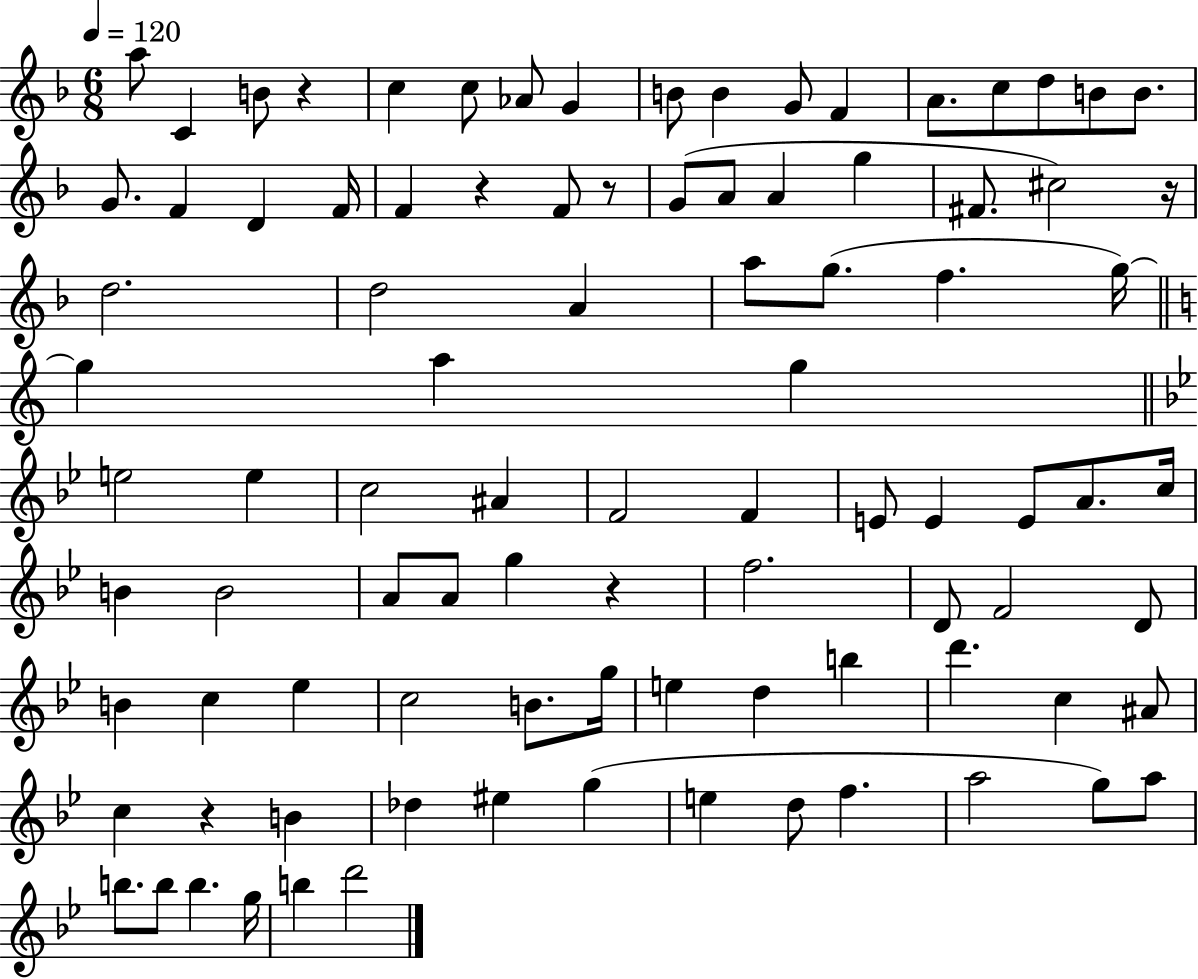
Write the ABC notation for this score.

X:1
T:
M:6/8
L:1/8
Q:1/4=120
K:F
a C2 =B z2 | c2 c _A G2 | =B =B2 G F2 | A3/2 c d =B =B3/2 |
G3/2 F2 D2 F/2 | F2 z2 F z | (G A A2 g2 | ^F3/2 ^c4) z/2 |
d6 | d4 A2 | a (g3/2 f3 g/2-) ||
K:Am
g2 a2 g2 ||
K:Bb
=e4 =e2 | c4 ^A2 | F4 F2 | =E =E2 =E A3/2 c/2 |
=B2 =B4 | A A g2 z2 | f6 | D F4 D |
=B2 c2 e2 | c4 =B3/2 g/2 | =e2 d2 =b2 | d'3 c2 ^A |
c2 z2 =B2 | _d2 ^e2 (g2 | =e2 d f3 | a4 g) a |
=b3/2 =b =b3 g/2 | =b2 d'4 |]